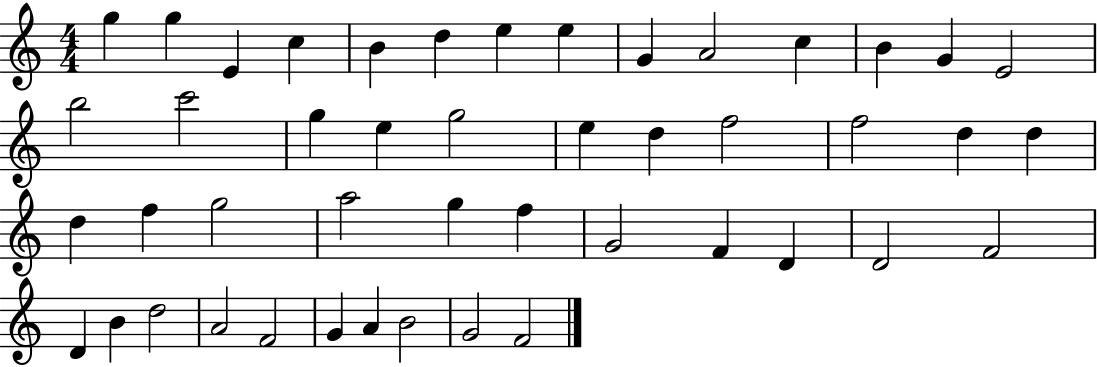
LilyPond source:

{
  \clef treble
  \numericTimeSignature
  \time 4/4
  \key c \major
  g''4 g''4 e'4 c''4 | b'4 d''4 e''4 e''4 | g'4 a'2 c''4 | b'4 g'4 e'2 | \break b''2 c'''2 | g''4 e''4 g''2 | e''4 d''4 f''2 | f''2 d''4 d''4 | \break d''4 f''4 g''2 | a''2 g''4 f''4 | g'2 f'4 d'4 | d'2 f'2 | \break d'4 b'4 d''2 | a'2 f'2 | g'4 a'4 b'2 | g'2 f'2 | \break \bar "|."
}